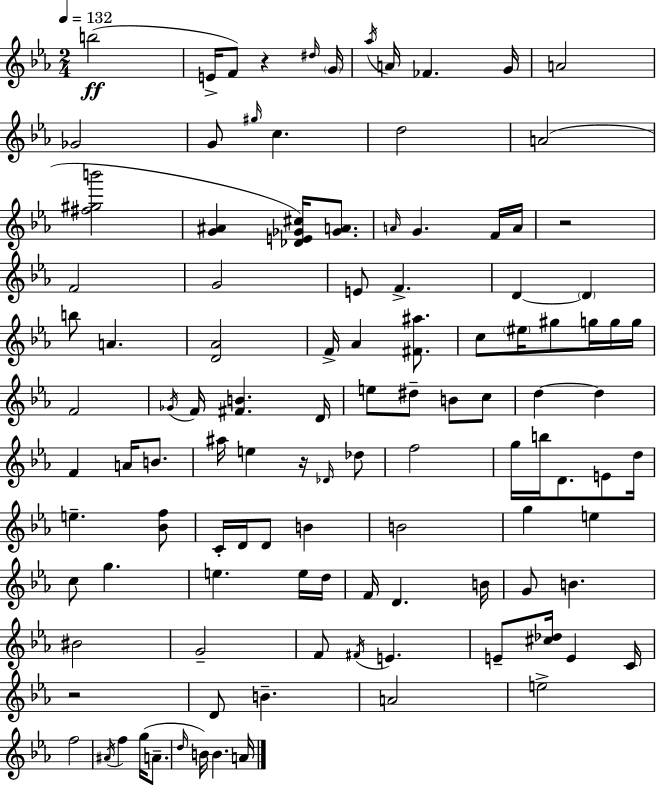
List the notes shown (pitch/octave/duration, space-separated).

B5/h E4/s F4/e R/q {D#5/s} G4/s {Ab5/s} A4/s Fb4/q. G4/s A4/h Gb4/h G4/e {G#5/s} C5/q. D5/h A4/h [F#5,G#5,B6]/h [G4,A#4]/q [Db4,E4,Gb4,C#5]/s [Gb4,A4]/e. {A4/s} G4/q. F4/s A4/s R/h F4/h G4/h E4/e F4/q. D4/q D4/q B5/e A4/q. [D4,Ab4]/h F4/s Ab4/q [F#4,A#5]/e. C5/e E#5/s G#5/e G5/s G5/s G5/s F4/h {Gb4/s} F4/s [F#4,B4]/q. D4/s E5/e D#5/e B4/e C5/e D5/q D5/q F4/q A4/s B4/e. A#5/s E5/q R/s {Db4/s} Db5/e F5/h G5/s B5/s D4/e. E4/e D5/s E5/q. [Bb4,F5]/e C4/s D4/s D4/e B4/q B4/h G5/q E5/q C5/e G5/q. E5/q. E5/s D5/s F4/s D4/q. B4/s G4/e B4/q. B#4/h G4/h F4/e {F#4/s} E4/q. E4/e [C#5,Db5]/s E4/q C4/s R/h D4/e B4/q. A4/h E5/h F5/h {A#4/s} F5/q G5/s A4/e. {D5/s} B4/s B4/q. A4/s